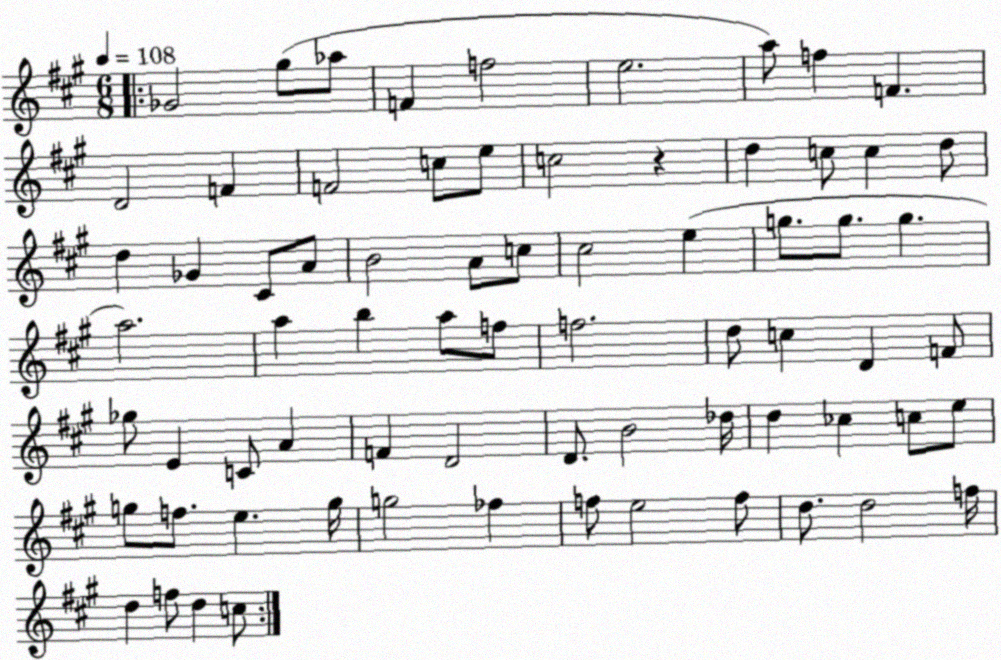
X:1
T:
M:6/8
L:1/8
Q:1/4=108
K:A
|: _G4 (^g _a | =F2 =f4 | e6 | a) =f2 =F3 |
D4 =F2 | =F4 =c e | =c4 z2 | d2 =c =c2 d |
d2 _G2 C A | B4 A =c | c4 (e2 | =g3/2 =g3/2 =g3 |
a6) | a2 b2 a =f | =f6 | d =c2 D2 =F |
_g E2 =C A2 | =F2 D4 | D3/2 B4 _d/2 | d2 _c2 =c e |
=g =f3/2 e3 =g/2 | =g4 _f2 | =f e4 =f | d3/2 d4 =f/2 |
d2 =f d2 =c :|